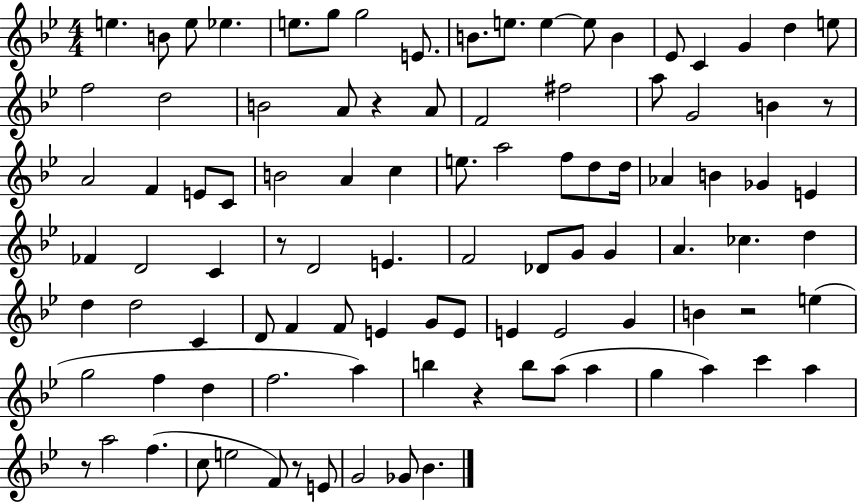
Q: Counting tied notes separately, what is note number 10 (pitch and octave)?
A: E5